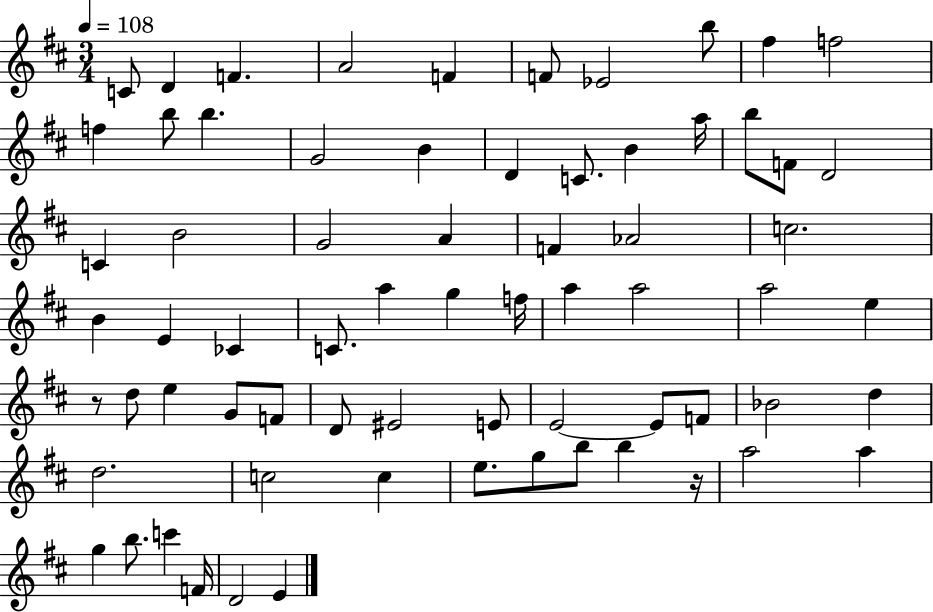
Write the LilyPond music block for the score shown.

{
  \clef treble
  \numericTimeSignature
  \time 3/4
  \key d \major
  \tempo 4 = 108
  c'8 d'4 f'4. | a'2 f'4 | f'8 ees'2 b''8 | fis''4 f''2 | \break f''4 b''8 b''4. | g'2 b'4 | d'4 c'8. b'4 a''16 | b''8 f'8 d'2 | \break c'4 b'2 | g'2 a'4 | f'4 aes'2 | c''2. | \break b'4 e'4 ces'4 | c'8. a''4 g''4 f''16 | a''4 a''2 | a''2 e''4 | \break r8 d''8 e''4 g'8 f'8 | d'8 eis'2 e'8 | e'2~ e'8 f'8 | bes'2 d''4 | \break d''2. | c''2 c''4 | e''8. g''8 b''8 b''4 r16 | a''2 a''4 | \break g''4 b''8. c'''4 f'16 | d'2 e'4 | \bar "|."
}